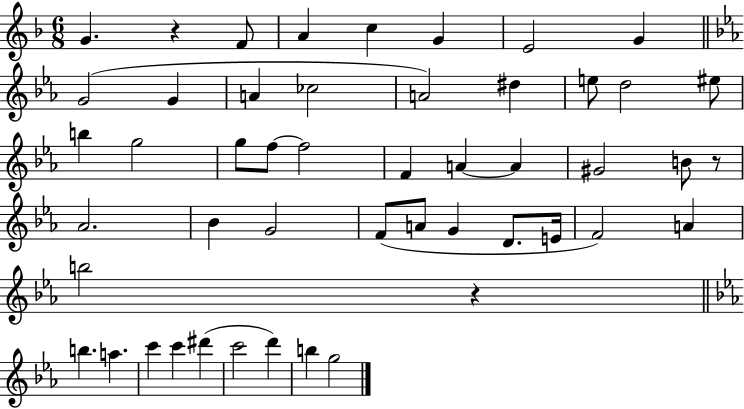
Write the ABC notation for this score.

X:1
T:
M:6/8
L:1/8
K:F
G3 z2 F | A2 c2 G2 | E4 G2 ||
K:Eb
(G4 G2 | =A2 _c4 | =A4) ^d2 | =e d4 ^e |
=b2 g4 | g f- f4 | F2 =A2- =A2 | ^G4 =B z |
A6 | B2 G4 | (F =A G2 D3/2 =E/2 | F4) =A2 |
=b4 z2 ||
K:Cm
=b3 =a3 | c'2 c'2 (^d'2 | c'4 d'2) | =b2 g4 |]